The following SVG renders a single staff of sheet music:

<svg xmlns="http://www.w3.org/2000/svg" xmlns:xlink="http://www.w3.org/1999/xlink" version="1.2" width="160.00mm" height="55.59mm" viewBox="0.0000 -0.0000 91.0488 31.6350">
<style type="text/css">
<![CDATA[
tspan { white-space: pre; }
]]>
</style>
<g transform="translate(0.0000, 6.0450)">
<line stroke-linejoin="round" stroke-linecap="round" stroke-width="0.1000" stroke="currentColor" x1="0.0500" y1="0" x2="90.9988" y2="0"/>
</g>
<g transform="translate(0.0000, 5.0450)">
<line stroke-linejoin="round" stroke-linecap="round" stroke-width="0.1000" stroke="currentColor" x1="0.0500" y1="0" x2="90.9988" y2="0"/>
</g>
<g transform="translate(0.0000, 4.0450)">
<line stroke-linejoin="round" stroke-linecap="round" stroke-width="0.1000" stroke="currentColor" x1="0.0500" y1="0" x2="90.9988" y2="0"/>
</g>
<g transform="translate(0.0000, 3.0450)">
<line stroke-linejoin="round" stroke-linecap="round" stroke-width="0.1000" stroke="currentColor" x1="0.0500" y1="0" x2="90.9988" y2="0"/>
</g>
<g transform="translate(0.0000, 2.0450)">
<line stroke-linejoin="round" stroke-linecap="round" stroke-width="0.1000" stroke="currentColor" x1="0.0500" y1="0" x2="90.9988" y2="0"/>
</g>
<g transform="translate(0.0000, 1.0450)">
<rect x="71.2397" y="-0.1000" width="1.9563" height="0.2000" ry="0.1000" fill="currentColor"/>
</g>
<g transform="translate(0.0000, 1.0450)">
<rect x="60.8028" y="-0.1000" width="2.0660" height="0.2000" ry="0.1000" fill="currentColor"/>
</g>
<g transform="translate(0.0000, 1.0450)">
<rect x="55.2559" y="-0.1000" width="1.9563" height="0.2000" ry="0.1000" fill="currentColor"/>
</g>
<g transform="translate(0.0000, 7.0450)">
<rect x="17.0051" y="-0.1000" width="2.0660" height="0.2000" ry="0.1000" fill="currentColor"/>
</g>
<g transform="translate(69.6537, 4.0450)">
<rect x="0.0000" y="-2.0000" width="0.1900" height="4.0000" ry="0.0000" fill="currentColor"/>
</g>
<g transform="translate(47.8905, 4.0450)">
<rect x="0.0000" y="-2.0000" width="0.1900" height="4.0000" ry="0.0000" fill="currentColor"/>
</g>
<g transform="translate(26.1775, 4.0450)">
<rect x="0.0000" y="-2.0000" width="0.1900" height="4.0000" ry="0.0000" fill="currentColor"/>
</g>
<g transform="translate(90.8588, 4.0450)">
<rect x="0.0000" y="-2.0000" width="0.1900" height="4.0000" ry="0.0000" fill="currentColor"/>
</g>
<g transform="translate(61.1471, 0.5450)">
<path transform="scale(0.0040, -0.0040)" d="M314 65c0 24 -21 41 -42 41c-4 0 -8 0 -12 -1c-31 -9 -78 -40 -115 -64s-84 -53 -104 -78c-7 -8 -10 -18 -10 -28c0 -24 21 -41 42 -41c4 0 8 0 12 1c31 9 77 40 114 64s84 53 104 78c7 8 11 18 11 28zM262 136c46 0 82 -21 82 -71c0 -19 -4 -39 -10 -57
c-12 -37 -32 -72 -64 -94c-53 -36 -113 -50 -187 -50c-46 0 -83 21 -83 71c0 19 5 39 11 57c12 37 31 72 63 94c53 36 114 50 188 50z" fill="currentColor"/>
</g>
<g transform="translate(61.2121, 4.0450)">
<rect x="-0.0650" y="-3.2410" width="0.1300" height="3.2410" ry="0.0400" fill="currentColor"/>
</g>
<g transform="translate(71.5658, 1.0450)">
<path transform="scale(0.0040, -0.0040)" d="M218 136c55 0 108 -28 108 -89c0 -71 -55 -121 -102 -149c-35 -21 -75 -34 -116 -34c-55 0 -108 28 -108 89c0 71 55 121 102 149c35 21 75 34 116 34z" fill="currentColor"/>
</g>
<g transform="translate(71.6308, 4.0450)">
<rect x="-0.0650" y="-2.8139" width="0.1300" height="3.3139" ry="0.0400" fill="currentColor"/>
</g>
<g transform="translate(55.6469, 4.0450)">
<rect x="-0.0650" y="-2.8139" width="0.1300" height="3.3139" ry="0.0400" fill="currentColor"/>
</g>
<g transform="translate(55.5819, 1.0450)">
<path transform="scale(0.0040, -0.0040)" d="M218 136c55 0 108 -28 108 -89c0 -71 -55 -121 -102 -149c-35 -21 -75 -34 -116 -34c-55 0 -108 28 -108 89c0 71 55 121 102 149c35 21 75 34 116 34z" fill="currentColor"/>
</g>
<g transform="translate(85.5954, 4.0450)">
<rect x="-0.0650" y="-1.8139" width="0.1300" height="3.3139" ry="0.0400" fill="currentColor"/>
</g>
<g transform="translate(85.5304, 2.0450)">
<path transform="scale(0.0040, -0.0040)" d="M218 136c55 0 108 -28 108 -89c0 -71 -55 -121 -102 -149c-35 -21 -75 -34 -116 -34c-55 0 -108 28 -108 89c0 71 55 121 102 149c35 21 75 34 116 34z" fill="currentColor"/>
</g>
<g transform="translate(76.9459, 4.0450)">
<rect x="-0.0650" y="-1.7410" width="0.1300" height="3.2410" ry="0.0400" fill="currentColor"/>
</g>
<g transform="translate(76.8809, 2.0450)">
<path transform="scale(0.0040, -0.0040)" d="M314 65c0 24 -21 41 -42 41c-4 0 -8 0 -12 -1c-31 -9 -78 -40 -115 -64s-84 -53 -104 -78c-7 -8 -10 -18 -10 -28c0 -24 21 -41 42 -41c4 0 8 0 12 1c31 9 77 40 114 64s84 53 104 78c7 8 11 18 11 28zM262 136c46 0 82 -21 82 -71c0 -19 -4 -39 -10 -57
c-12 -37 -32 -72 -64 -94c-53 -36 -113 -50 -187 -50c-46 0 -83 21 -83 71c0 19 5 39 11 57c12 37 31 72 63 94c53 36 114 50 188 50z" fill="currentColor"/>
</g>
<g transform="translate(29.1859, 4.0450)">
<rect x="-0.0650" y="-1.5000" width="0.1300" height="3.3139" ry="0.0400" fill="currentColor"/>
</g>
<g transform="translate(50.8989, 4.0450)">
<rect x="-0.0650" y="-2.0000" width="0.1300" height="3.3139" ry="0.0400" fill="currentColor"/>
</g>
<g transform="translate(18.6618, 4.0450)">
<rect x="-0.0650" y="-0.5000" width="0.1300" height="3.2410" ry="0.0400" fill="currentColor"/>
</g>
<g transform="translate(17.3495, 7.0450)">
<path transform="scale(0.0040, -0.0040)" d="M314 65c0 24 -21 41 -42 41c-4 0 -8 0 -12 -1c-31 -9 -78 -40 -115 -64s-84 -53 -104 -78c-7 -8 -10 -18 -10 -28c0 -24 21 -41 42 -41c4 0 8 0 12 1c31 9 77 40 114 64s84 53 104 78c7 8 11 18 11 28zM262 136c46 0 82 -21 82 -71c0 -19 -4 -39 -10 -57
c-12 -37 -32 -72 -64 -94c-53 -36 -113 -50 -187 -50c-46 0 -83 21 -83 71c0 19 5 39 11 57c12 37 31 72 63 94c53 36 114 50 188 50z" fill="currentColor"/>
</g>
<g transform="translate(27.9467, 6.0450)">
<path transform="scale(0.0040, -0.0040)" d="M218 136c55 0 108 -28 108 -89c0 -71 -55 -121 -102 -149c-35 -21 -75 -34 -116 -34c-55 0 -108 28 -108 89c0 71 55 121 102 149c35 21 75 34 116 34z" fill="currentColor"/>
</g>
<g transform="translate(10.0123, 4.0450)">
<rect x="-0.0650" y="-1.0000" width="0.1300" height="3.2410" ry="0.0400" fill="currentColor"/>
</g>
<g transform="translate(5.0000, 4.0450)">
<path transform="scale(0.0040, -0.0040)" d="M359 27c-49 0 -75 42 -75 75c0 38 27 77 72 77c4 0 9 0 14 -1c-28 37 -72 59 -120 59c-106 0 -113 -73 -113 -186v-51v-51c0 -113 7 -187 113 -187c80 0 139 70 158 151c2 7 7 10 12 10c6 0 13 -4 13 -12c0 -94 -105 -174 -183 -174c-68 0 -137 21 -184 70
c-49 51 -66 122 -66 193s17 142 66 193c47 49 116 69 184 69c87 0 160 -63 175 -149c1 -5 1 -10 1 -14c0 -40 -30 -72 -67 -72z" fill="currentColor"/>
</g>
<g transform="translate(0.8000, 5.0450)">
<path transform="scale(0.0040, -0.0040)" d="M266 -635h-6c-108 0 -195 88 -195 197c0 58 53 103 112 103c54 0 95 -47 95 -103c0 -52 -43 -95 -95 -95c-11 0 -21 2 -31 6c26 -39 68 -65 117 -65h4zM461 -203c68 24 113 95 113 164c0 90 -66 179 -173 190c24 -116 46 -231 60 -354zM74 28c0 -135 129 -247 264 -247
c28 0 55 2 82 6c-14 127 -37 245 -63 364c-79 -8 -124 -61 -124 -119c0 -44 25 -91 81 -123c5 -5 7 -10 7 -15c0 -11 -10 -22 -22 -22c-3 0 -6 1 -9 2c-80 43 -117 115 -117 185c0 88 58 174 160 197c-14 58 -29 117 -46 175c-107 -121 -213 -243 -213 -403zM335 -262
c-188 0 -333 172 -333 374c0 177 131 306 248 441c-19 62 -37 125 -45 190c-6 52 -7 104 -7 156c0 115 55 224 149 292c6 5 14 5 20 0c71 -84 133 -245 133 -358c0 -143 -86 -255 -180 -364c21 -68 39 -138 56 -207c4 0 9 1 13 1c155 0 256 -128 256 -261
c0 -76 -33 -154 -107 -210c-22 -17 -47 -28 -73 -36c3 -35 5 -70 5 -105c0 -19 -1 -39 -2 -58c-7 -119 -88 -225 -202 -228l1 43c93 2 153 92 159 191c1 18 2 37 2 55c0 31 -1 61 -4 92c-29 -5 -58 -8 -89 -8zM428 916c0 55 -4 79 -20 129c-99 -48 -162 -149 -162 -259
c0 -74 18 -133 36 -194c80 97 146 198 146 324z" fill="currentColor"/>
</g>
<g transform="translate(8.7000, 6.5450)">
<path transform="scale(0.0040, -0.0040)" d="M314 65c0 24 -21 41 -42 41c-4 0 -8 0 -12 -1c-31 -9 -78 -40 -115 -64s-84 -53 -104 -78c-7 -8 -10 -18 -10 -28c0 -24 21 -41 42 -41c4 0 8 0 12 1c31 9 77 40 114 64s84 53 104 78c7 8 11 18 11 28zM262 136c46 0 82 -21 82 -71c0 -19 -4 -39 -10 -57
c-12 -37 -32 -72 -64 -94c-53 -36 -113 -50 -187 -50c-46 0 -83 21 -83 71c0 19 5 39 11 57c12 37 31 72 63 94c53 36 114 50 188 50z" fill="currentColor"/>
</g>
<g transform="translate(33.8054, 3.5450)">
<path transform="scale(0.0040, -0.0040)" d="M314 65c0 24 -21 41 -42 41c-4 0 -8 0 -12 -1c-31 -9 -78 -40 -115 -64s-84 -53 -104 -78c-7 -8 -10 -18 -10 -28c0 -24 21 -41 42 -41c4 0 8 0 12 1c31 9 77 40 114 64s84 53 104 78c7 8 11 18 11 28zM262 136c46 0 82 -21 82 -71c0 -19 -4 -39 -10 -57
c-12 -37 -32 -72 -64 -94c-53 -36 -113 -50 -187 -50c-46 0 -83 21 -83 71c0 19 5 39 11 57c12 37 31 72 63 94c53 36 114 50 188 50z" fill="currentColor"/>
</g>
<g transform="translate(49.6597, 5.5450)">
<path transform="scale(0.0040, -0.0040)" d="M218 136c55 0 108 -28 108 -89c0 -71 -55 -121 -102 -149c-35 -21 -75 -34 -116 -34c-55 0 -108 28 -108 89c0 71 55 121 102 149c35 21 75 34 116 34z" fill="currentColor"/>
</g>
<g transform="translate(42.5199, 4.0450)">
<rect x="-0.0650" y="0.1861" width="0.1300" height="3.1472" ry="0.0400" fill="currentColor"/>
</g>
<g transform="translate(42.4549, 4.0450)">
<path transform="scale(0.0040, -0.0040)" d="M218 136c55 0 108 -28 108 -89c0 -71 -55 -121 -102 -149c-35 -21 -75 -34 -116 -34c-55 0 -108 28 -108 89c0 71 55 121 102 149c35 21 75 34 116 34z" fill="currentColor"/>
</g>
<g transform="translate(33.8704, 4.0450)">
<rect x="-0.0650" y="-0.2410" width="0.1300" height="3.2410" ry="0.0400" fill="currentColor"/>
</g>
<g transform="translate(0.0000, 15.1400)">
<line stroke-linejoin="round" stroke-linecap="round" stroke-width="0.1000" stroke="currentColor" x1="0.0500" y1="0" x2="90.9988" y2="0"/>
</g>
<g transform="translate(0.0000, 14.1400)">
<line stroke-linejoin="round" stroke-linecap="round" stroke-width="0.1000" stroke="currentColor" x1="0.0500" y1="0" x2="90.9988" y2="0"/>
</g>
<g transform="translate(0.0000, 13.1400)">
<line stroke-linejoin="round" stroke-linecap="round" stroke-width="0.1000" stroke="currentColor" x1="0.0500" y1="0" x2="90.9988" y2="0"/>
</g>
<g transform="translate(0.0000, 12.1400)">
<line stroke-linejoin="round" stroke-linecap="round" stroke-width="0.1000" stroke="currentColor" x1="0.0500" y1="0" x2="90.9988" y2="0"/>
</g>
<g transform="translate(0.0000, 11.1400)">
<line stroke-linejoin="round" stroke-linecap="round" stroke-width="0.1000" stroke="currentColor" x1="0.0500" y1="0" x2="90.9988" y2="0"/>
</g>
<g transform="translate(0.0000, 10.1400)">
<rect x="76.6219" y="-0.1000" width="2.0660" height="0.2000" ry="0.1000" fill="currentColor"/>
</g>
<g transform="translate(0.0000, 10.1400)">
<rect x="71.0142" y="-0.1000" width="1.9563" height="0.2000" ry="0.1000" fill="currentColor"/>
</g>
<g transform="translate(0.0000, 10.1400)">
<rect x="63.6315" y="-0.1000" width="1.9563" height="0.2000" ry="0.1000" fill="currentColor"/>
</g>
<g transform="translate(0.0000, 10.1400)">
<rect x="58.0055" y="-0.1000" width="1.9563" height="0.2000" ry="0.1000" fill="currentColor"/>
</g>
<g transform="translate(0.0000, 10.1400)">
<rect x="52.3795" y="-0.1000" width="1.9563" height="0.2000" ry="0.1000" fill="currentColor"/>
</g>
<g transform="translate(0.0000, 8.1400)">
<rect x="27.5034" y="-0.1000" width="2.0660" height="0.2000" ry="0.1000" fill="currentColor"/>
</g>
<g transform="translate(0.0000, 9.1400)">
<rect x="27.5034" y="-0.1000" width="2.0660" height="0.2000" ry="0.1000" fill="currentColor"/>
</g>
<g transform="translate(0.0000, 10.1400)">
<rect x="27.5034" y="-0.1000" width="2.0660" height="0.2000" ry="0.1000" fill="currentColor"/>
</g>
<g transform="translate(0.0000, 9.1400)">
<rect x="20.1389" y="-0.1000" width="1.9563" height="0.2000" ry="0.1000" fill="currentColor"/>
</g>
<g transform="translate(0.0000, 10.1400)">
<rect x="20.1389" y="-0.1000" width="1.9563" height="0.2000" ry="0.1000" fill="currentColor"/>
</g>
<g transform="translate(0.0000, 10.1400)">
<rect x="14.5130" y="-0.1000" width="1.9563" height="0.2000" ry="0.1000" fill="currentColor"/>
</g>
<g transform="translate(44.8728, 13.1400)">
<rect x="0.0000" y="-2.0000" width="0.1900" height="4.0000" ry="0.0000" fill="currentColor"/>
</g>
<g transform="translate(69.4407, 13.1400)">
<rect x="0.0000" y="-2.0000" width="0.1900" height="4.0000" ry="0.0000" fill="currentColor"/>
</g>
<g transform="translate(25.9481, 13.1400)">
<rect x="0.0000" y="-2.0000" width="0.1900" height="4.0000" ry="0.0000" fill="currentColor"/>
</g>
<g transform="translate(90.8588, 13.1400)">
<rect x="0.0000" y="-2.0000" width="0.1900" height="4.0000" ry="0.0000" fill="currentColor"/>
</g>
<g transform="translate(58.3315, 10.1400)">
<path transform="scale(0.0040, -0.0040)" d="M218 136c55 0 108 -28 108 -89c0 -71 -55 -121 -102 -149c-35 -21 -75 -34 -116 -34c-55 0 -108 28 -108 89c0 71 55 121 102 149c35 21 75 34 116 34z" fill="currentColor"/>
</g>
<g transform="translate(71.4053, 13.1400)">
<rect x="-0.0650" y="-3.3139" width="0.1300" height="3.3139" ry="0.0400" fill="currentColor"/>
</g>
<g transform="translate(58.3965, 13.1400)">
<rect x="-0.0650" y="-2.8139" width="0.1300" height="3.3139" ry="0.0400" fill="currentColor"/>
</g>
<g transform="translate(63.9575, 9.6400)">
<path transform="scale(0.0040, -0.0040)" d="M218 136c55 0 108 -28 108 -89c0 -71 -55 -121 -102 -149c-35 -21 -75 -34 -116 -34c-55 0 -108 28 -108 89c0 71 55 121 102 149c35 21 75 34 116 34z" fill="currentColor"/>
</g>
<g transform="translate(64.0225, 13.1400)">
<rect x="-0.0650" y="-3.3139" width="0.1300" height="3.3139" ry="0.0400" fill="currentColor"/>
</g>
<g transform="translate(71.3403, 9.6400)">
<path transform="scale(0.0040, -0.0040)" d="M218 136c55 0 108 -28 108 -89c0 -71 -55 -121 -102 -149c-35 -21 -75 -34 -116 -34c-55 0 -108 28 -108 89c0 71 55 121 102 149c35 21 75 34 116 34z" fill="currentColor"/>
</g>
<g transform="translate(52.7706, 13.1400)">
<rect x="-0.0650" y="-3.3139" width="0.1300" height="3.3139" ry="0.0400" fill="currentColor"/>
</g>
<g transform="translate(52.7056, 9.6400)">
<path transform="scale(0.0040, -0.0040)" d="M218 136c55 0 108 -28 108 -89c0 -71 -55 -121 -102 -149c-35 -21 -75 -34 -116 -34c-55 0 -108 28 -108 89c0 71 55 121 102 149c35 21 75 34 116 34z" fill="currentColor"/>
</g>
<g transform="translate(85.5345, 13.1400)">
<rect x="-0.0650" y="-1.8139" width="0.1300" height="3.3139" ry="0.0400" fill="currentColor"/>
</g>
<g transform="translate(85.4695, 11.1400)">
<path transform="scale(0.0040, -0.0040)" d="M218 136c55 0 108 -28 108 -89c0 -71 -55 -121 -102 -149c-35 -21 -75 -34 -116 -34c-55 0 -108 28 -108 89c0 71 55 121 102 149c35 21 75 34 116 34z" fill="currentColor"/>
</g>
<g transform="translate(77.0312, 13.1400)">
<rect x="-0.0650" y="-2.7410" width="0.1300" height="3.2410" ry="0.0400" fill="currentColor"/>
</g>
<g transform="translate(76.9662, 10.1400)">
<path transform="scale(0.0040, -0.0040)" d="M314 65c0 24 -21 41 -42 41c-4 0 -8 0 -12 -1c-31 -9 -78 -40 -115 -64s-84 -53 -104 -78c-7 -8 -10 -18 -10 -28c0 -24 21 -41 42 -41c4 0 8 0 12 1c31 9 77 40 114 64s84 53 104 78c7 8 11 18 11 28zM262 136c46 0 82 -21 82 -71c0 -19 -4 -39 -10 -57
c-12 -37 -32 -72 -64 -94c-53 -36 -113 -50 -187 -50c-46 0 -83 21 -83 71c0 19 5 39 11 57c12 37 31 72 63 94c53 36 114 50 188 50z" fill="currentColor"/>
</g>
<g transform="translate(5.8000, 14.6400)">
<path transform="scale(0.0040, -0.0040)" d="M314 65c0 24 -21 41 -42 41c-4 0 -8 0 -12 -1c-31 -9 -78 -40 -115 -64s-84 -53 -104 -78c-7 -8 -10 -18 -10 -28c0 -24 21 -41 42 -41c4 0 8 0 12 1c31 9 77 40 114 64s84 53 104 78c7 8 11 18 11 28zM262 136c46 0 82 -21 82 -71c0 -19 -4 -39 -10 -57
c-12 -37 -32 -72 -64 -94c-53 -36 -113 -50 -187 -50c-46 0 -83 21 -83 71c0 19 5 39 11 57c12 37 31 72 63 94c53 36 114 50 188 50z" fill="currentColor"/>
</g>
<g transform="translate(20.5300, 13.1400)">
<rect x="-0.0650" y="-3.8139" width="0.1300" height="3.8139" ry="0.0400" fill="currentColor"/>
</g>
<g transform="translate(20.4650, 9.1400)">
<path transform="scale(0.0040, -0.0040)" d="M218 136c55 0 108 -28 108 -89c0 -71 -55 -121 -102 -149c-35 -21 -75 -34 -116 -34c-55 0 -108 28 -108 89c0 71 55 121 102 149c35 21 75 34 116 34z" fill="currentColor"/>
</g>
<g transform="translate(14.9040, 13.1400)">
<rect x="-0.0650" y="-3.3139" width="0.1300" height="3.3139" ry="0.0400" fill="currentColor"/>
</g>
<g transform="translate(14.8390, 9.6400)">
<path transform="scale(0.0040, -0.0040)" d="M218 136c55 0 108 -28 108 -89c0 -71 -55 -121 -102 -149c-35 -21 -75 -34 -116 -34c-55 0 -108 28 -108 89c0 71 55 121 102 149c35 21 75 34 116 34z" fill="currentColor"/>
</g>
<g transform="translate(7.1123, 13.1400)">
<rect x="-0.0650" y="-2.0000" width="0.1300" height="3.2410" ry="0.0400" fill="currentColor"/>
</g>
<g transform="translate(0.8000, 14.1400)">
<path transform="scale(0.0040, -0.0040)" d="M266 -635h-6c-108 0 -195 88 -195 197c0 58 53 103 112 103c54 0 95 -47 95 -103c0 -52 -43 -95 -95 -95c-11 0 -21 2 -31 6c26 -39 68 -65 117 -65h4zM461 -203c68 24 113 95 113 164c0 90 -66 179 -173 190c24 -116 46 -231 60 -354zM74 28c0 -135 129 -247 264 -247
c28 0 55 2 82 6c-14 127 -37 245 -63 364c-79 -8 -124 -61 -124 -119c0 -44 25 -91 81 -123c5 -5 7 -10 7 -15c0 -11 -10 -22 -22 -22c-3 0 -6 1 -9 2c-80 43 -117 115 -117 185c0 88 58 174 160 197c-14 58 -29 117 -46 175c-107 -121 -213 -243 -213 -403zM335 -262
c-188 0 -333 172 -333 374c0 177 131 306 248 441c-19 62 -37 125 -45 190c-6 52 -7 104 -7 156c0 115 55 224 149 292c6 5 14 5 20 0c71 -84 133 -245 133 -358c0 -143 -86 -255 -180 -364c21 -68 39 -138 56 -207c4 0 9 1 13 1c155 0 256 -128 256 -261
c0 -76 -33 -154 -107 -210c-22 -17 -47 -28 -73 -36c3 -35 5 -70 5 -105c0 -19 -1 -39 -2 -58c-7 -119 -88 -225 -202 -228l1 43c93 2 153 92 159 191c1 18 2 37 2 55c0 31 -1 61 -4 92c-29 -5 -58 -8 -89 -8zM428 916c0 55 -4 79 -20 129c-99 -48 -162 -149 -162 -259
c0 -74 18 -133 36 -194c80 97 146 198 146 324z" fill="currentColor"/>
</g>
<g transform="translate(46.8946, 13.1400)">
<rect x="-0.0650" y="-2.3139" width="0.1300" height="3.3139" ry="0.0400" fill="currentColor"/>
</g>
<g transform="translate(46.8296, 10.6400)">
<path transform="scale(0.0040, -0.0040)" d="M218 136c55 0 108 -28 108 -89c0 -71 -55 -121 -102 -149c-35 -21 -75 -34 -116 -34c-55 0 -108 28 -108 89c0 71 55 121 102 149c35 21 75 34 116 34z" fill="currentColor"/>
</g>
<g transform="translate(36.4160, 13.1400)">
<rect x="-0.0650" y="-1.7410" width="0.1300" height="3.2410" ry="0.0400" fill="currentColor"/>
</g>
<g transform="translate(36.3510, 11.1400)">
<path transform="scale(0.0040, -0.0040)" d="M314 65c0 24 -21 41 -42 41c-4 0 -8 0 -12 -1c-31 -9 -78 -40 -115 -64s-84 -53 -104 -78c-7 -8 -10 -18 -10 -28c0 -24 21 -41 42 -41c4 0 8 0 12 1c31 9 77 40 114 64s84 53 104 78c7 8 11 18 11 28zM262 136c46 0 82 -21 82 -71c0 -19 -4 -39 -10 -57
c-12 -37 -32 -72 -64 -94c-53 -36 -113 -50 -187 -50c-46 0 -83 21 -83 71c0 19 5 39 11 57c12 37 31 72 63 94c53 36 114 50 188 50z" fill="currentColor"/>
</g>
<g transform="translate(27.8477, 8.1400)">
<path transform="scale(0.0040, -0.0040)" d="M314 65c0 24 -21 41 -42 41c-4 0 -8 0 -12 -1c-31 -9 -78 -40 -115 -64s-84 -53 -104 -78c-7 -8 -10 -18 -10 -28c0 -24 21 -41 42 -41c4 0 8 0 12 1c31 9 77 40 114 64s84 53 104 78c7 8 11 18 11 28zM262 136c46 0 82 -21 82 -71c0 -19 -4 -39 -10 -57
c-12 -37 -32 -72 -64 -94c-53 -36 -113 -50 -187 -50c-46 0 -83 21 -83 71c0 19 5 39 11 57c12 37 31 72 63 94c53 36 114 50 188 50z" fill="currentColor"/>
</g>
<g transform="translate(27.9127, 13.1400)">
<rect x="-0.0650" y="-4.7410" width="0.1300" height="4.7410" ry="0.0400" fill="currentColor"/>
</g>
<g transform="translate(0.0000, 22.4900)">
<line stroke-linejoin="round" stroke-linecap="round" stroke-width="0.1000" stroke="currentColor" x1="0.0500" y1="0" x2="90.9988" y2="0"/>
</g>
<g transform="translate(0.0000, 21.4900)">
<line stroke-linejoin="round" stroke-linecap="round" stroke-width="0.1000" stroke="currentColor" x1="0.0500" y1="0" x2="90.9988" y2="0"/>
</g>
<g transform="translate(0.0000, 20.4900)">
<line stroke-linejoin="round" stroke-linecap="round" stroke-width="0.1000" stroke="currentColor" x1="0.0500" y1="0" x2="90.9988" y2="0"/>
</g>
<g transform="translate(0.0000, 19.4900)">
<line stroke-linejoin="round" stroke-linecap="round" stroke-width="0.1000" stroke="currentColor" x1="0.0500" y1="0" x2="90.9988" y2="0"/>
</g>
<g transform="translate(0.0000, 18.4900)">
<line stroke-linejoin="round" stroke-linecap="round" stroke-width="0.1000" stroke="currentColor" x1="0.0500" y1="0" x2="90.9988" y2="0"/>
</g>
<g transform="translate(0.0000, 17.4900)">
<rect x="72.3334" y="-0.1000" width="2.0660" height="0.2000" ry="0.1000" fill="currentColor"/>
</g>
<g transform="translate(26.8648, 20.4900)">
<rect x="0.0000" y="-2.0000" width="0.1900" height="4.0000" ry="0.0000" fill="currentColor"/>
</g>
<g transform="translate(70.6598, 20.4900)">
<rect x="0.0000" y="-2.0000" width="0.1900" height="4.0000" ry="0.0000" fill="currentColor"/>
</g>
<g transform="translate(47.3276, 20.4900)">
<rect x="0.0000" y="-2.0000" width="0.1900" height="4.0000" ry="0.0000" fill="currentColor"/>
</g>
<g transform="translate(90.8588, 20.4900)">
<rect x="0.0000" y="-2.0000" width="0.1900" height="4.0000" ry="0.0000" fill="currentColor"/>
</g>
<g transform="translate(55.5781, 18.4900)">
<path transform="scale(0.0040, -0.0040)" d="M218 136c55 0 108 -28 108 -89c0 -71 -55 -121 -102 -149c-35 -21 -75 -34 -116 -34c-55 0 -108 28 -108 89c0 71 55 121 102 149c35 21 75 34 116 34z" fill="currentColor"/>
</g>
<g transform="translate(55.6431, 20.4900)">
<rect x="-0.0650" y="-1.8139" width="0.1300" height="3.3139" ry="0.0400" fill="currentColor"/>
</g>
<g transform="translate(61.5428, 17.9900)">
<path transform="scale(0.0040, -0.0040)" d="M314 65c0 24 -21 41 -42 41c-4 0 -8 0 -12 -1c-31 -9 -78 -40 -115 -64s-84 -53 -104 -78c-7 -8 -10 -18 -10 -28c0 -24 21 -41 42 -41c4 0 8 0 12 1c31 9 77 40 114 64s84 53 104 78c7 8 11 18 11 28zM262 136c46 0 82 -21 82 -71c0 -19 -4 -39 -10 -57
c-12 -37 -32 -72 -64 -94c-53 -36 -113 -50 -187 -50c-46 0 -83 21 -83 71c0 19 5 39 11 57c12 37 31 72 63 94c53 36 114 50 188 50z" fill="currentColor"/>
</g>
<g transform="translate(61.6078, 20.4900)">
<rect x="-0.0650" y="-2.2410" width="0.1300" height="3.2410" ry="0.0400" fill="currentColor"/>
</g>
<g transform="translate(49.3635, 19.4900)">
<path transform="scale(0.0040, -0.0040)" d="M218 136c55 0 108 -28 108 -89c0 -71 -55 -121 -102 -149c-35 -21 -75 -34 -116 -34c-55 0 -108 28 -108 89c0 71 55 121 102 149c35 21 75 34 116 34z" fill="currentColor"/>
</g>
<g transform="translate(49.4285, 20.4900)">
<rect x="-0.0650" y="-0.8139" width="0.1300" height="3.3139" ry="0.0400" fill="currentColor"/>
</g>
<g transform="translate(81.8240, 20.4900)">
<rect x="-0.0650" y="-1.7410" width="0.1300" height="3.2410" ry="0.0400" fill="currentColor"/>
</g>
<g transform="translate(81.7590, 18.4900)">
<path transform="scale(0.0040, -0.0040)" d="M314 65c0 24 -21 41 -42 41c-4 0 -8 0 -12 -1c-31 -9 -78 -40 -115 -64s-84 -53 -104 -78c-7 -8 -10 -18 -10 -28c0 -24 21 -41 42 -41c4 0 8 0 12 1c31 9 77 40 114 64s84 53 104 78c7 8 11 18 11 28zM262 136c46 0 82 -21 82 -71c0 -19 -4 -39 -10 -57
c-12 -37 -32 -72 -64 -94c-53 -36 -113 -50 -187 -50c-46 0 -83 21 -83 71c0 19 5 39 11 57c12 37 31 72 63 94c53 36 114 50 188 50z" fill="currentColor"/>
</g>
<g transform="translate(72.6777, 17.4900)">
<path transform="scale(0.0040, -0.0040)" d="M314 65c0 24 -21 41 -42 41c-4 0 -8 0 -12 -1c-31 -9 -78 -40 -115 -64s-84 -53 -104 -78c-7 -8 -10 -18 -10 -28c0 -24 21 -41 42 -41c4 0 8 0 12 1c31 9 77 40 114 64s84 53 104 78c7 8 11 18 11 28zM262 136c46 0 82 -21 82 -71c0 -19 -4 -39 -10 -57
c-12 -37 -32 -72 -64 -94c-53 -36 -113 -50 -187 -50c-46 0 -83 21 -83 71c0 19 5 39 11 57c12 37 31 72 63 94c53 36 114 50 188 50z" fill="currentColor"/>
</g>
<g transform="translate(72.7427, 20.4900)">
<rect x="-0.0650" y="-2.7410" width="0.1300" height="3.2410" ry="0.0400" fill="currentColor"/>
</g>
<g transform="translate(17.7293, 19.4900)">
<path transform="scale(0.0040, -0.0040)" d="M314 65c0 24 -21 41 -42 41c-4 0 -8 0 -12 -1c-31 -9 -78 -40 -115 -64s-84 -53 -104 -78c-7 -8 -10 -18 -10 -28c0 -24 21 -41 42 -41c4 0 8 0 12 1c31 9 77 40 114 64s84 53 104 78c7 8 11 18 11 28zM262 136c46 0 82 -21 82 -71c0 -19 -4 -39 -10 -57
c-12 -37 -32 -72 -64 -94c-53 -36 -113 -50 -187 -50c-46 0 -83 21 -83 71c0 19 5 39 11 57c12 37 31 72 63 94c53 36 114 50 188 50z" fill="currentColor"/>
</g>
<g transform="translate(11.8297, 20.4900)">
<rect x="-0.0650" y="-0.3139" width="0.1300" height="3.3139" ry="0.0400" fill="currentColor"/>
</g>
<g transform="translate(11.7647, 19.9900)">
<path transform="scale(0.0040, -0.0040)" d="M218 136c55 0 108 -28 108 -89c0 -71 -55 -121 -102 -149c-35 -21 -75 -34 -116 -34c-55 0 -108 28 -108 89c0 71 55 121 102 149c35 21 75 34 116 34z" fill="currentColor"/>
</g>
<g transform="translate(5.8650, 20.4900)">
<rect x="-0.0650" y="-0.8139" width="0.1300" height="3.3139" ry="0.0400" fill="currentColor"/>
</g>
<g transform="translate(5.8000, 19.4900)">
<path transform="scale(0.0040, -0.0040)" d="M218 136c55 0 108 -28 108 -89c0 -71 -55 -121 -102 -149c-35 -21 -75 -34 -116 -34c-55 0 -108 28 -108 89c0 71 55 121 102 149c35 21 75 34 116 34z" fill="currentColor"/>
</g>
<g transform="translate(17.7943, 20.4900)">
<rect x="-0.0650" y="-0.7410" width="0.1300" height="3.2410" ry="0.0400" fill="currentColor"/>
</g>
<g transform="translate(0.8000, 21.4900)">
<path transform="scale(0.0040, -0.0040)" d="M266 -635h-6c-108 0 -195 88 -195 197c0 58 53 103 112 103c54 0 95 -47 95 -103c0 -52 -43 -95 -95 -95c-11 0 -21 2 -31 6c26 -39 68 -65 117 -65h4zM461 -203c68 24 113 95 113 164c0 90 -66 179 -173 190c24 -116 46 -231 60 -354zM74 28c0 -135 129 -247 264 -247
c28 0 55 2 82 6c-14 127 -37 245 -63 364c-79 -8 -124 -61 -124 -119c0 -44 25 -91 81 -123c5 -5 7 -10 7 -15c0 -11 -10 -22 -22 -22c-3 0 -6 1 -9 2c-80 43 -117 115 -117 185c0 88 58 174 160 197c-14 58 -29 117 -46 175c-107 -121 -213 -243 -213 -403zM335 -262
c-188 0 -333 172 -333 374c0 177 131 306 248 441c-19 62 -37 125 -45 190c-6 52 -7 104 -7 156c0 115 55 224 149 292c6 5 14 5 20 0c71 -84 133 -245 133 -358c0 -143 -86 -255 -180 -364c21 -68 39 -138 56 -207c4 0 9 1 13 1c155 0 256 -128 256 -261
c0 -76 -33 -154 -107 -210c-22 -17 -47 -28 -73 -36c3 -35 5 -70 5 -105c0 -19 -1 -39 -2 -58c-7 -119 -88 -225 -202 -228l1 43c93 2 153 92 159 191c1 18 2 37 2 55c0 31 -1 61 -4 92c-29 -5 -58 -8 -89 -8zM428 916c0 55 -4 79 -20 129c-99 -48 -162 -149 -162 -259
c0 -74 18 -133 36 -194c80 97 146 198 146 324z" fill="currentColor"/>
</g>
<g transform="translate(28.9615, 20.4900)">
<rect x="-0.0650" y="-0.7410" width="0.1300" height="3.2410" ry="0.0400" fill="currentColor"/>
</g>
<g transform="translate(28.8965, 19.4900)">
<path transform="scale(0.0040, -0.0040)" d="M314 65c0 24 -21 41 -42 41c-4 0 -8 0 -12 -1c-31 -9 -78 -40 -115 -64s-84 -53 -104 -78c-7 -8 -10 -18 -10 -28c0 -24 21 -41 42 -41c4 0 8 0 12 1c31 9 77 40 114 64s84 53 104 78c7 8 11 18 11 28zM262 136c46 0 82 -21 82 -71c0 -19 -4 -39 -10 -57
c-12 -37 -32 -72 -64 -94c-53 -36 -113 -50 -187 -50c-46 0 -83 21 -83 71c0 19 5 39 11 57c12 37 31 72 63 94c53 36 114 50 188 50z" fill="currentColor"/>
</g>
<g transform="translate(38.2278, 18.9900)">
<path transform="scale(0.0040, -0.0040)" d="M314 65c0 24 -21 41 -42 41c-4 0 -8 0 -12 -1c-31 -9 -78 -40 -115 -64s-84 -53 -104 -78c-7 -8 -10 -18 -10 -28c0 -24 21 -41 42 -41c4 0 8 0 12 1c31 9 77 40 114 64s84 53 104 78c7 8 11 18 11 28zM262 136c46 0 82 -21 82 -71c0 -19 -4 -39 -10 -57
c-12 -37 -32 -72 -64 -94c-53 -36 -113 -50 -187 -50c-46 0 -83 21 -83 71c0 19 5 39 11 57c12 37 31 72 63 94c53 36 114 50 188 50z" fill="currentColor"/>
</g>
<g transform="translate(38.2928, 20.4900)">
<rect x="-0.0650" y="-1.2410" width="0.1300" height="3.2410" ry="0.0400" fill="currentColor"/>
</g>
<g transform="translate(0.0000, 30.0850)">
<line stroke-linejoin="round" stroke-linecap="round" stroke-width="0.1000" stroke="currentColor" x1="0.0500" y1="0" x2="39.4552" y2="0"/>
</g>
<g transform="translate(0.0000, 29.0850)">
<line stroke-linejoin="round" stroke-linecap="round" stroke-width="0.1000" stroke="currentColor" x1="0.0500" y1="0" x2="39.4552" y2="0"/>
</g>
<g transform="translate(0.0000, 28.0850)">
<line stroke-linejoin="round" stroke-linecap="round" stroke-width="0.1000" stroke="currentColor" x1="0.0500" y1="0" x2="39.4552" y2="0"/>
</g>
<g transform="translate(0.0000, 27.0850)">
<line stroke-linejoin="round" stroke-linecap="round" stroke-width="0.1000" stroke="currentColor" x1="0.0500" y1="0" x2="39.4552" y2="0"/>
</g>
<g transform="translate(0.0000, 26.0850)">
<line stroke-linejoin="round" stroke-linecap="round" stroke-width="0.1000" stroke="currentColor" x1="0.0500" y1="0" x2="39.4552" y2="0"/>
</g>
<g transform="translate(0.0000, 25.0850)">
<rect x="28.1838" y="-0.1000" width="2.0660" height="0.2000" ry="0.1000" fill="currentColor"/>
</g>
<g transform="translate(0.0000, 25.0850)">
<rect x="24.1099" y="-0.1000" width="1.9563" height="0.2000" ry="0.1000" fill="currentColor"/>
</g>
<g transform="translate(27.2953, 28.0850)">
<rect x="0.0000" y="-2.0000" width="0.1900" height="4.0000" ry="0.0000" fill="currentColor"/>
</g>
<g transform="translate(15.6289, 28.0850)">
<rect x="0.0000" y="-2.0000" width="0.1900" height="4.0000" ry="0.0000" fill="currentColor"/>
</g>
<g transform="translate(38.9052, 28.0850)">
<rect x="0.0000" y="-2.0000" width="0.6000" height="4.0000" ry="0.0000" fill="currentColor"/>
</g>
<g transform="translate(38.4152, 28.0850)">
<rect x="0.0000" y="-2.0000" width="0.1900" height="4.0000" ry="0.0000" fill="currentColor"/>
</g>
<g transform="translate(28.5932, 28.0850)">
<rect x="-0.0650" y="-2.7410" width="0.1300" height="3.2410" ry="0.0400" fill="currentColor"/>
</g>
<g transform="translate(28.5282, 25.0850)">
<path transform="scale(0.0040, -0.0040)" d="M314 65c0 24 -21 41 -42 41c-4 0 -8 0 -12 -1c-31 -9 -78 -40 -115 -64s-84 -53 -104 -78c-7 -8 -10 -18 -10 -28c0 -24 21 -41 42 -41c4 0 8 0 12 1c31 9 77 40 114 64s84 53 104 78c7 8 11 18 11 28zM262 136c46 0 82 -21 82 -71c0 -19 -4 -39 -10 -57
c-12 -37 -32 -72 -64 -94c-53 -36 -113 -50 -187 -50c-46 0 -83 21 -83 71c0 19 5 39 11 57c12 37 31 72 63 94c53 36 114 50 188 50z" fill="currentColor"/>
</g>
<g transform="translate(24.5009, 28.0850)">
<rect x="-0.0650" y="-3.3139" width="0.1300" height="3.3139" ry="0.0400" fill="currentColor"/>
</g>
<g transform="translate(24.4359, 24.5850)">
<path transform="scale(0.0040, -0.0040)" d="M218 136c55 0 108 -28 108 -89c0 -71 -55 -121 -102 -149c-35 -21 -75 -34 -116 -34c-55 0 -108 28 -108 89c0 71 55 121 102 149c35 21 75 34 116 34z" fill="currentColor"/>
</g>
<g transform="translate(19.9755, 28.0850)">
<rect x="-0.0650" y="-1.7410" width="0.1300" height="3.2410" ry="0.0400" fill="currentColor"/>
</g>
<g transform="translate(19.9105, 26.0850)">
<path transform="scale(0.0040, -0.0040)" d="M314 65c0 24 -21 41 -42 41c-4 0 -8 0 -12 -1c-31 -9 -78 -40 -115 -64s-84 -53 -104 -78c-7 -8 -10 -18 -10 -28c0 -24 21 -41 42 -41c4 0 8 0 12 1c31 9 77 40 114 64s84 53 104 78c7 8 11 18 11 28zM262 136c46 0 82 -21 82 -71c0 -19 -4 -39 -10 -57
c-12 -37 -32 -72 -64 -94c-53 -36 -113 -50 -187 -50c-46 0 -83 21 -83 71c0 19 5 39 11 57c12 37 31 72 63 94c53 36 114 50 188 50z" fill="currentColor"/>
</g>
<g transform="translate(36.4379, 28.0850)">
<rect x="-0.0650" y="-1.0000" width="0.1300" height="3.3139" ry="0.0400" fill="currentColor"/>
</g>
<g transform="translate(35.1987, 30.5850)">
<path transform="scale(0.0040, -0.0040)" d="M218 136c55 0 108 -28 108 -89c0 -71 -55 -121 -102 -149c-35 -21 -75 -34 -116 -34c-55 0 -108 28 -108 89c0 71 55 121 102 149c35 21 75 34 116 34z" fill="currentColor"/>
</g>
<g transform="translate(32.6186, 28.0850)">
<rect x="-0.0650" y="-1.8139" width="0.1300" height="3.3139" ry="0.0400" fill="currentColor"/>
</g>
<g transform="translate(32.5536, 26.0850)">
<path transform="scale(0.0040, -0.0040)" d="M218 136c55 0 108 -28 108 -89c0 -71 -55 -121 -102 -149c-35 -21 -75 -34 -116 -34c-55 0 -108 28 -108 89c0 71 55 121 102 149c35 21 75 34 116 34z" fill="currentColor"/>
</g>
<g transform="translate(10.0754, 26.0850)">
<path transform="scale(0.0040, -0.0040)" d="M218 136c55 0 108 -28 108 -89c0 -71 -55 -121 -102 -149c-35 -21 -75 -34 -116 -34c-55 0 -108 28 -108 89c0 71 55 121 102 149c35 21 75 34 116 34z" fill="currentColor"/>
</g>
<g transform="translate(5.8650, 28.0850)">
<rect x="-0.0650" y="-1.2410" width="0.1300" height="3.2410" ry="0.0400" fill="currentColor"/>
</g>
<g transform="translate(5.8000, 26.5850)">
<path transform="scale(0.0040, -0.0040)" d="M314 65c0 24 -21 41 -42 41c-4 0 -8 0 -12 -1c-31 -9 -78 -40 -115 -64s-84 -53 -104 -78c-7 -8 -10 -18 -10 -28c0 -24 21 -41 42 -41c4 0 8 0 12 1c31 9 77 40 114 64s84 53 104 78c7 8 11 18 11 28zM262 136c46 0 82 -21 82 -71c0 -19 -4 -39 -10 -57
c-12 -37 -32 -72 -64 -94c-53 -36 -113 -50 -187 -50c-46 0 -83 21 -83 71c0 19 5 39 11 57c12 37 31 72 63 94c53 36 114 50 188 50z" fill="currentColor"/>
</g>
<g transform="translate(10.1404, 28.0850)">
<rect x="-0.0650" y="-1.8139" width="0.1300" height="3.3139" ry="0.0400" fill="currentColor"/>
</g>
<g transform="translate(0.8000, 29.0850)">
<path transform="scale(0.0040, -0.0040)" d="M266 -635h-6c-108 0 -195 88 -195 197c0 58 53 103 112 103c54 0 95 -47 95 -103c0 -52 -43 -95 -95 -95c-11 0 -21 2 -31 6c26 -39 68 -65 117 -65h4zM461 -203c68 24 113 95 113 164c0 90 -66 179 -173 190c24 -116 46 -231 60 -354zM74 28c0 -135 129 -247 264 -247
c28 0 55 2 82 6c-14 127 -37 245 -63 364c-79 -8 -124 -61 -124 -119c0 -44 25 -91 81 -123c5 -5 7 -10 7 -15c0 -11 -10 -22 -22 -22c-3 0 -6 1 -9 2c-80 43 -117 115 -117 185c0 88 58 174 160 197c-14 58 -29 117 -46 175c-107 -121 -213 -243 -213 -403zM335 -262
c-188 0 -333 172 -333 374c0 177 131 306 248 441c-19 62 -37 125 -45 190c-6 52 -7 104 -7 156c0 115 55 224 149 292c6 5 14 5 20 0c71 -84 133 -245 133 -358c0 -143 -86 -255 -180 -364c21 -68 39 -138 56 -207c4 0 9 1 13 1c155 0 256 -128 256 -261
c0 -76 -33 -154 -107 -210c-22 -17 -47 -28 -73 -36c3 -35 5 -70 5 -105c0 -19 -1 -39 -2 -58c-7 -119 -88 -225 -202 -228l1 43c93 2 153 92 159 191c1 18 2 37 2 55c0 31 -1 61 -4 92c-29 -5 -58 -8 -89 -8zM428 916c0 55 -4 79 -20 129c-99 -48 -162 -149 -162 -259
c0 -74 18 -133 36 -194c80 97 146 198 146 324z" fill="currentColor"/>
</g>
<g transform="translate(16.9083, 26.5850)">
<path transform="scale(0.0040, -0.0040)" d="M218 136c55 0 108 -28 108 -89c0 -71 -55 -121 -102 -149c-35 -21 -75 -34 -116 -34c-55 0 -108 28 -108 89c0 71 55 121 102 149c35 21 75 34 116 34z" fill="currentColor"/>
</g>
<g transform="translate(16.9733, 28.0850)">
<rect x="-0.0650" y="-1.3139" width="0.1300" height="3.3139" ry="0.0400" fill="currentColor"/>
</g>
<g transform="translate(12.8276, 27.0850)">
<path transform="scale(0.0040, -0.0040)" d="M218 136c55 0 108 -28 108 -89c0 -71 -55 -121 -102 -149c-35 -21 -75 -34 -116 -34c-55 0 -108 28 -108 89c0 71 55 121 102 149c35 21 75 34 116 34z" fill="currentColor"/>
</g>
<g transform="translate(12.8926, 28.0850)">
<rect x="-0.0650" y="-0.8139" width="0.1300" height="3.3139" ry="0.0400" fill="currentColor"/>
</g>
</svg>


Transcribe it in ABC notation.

X:1
T:
M:C
L:1/8
K:C
D4 C4 | E2 c4 B2 | F2 a2 b4 | a2 f4 f2 |
F4 b2 c'2 | e'4 f4 | g2 b2 a2 b2 | b2 a4 f2 |
d2 c2 d4 | d4 e4 | d2 f2 g4 | a4 f4 |
e4 f2 d2 | e2 f4 b2 | a4 f2 D2 |]